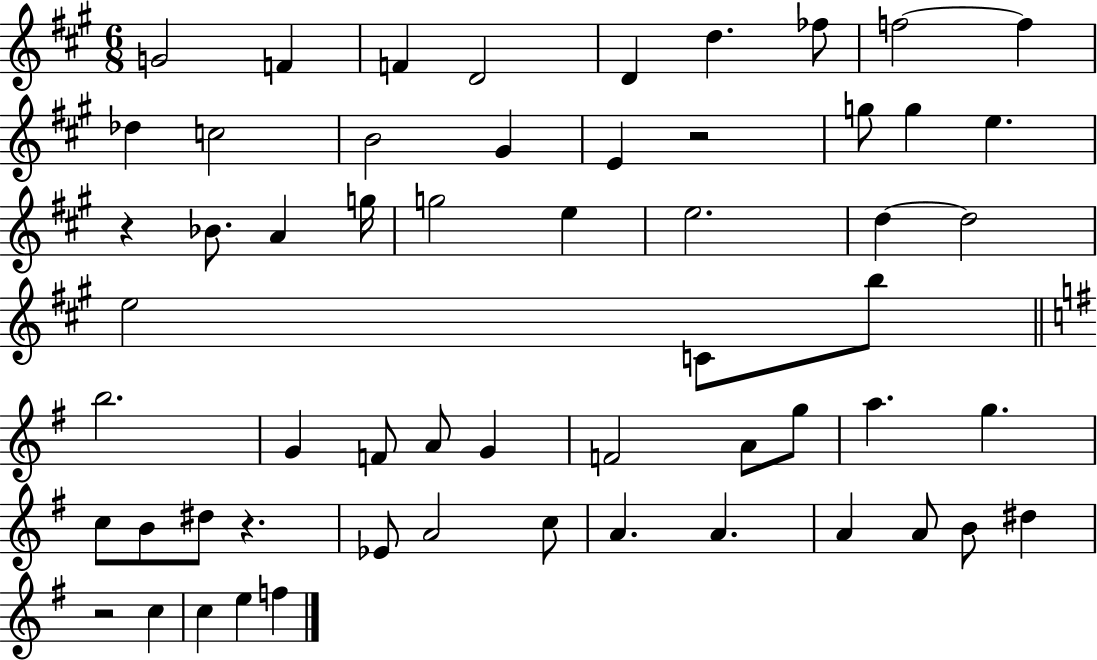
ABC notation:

X:1
T:
M:6/8
L:1/8
K:A
=G4 =F2 | =F2 D4 | D2 d3 _f | =f4- =f2 |
_d2 =c4 | B4 G2 | E2 z4 | =g =g2 e3 |
z2 _B3/2 A2 =g/2 | =g4 e2 | e6 | d2- d4 |
e4 =C b ||
K:G
b6 | G2 =F A G2 | =F4 A g | a3 g3 |
c B ^d z3 | _E A4 c | A3 A3 | A2 A B ^d2 |
z4 c2 | c2 e2 =f2 |]